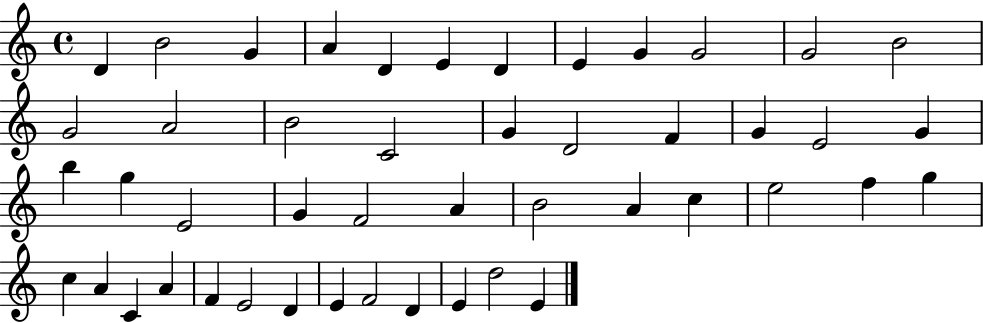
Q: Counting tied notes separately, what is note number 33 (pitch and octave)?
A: F5